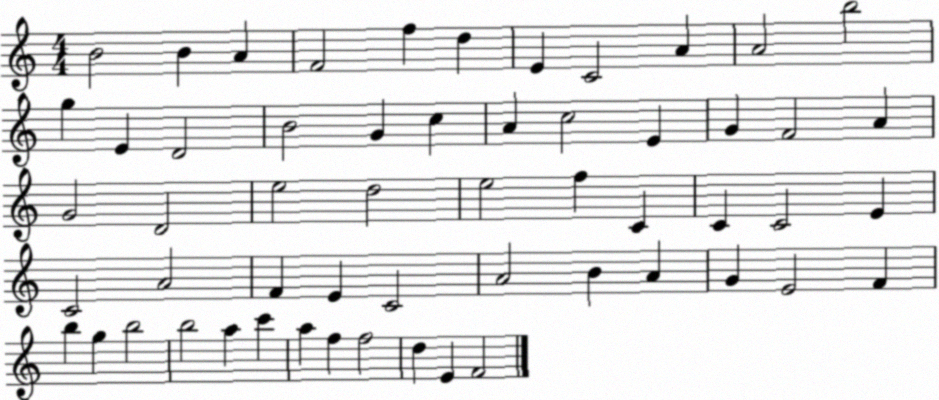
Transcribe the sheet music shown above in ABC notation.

X:1
T:
M:4/4
L:1/8
K:C
B4 B2 A2 | F4 f2 d2 | E2 C4 A2 | A4 b4 |
g2 E2 D4 | B4 G2 c2 | A2 c4 E2 | G2 F4 A2 |
G4 D4 | e4 d4 | e4 f2 C2 | C2 C4 E2 |
C4 A4 | F2 E2 C4 | A4 B2 A2 | G2 E4 F2 |
b2 g2 b4 | b4 a2 c'2 | a2 f2 f4 | d2 E2 F4 |]